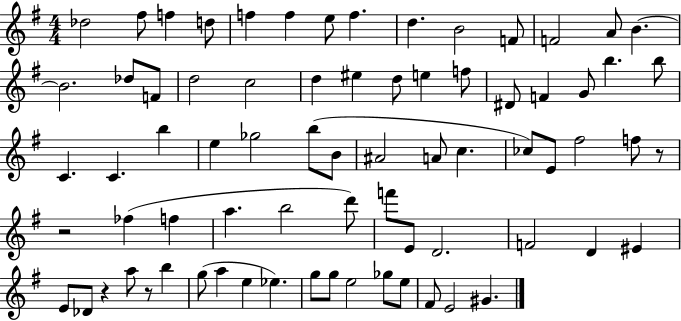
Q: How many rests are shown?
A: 4